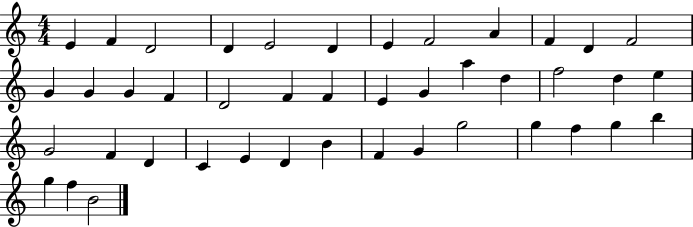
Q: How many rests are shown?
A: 0